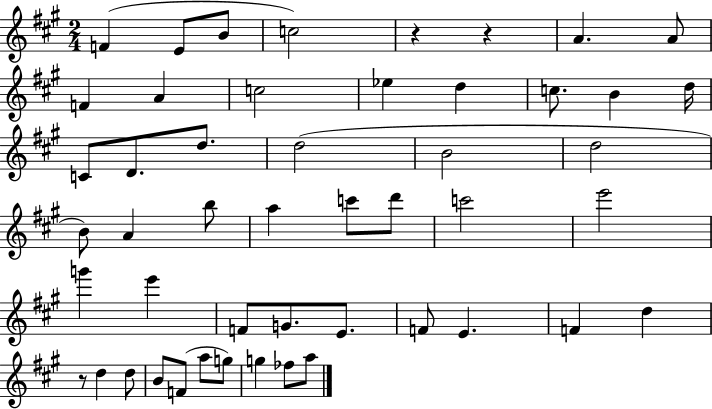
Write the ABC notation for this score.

X:1
T:
M:2/4
L:1/8
K:A
(=F2 E B | =c4) | z2 z2 | A3 A |
=F2 A2 | =c4 | _e2 d2 | =c3/2 B2 d/2 |
=C D3/2 d3/2 | (d4 | B4 | d4 |
B) A2 b | a2 =c' d' | =c'4 | e'4 |
=g'2 e'2 | =F =G3/2 E3/2 | =F E3 | =F2 d2 |
z d2 d | B (=F a =g) | =g2 _f a |]